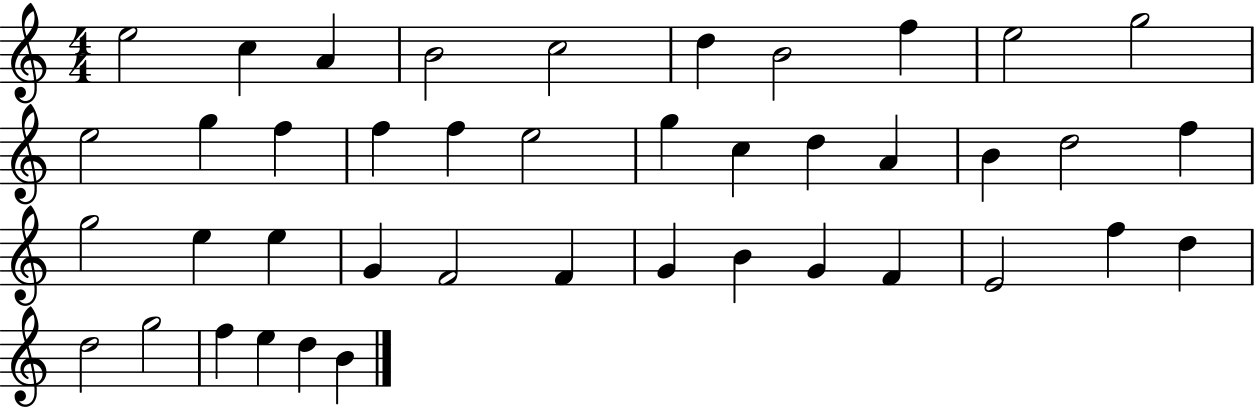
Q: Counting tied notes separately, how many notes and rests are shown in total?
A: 42